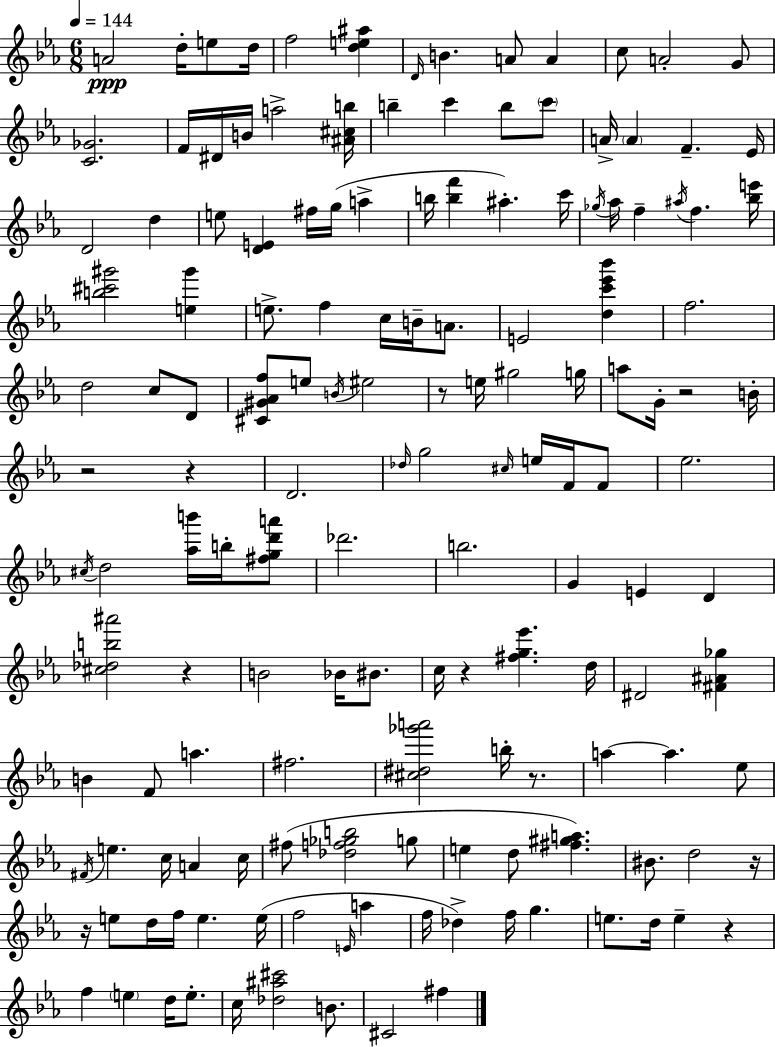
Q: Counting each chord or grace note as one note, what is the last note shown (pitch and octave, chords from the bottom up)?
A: F#5